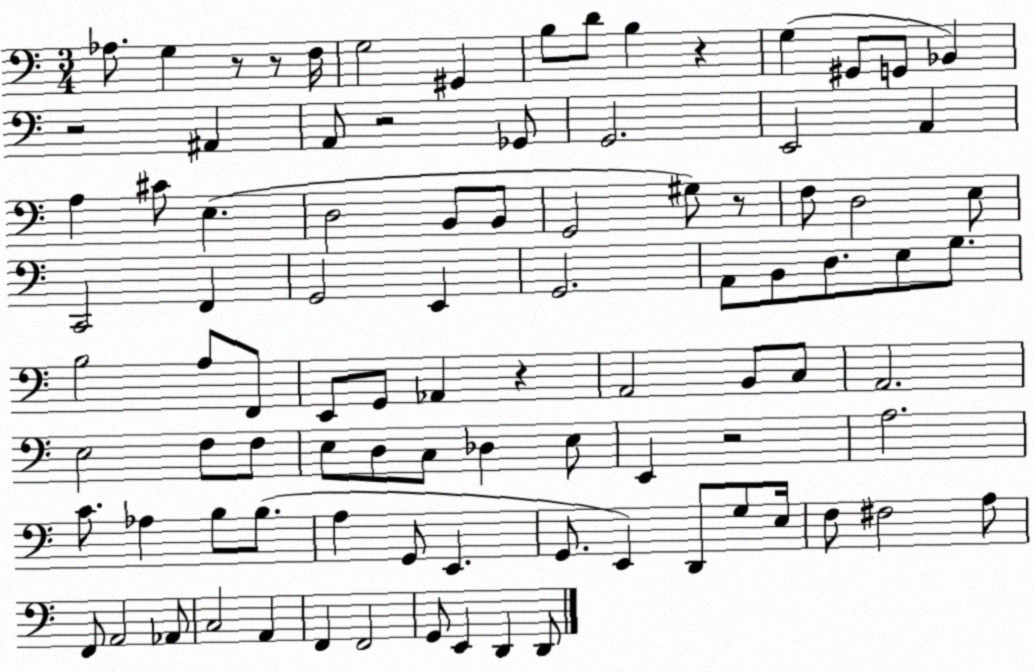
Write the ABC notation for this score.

X:1
T:
M:3/4
L:1/8
K:C clef=bass
_A,3/2 G,2 z z F,/2 | G,4 ^G,,2 | B, D B,2 z2 | (G,2 ^G,, =G,, _B,,2) |
z4 ^A,,2 | A,, z4 _G,, | G,,6 | E,,4 A,,2 |
A,2 ^C (E,3 | D,4 B,, B,, | G,,4 ^G,) z | F, D,4 E, |
C,,4 F,,2 | G,,4 E,,2 | G,,6 | A,, B,, D,3/2 E, G,3/2 |
B,4 A, F,, | E,, G,, _A,,2 z2 | A,,4 B,, C, | A,,6 |
E,4 F, F, | E, D, C, _D,2 E, | E,,2 z4 | A,6 |
C3/2 _A,2 B, (B,3/2 | A,2 G,, E,,3 | G,,3/2 E,,2) D,, G, E,/2 | F, ^F,4 A, |
F,, A,,4 _A,, | C,4 A,,2 | F,,2 F,,4 | G,, E,,2 D,,2 D,, |]